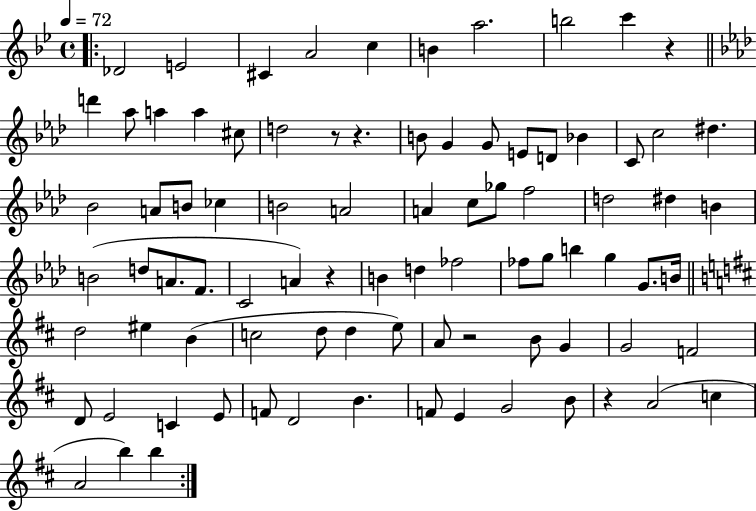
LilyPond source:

{
  \clef treble
  \time 4/4
  \defaultTimeSignature
  \key bes \major
  \tempo 4 = 72
  \repeat volta 2 { \bar ".|:" des'2 e'2 | cis'4 a'2 c''4 | b'4 a''2. | b''2 c'''4 r4 | \break \bar "||" \break \key aes \major d'''4 aes''8 a''4 a''4 cis''8 | d''2 r8 r4. | b'8 g'4 g'8 e'8 d'8 bes'4 | c'8 c''2 dis''4. | \break bes'2 a'8 b'8 ces''4 | b'2 a'2 | a'4 c''8 ges''8 f''2 | d''2 dis''4 b'4 | \break b'2( d''8 a'8. f'8. | c'2 a'4) r4 | b'4 d''4 fes''2 | fes''8 g''8 b''4 g''4 g'8. b'16 | \break \bar "||" \break \key d \major d''2 eis''4 b'4( | c''2 d''8 d''4 e''8) | a'8 r2 b'8 g'4 | g'2 f'2 | \break d'8 e'2 c'4 e'8 | f'8 d'2 b'4. | f'8 e'4 g'2 b'8 | r4 a'2( c''4 | \break a'2 b''4) b''4 | }
}